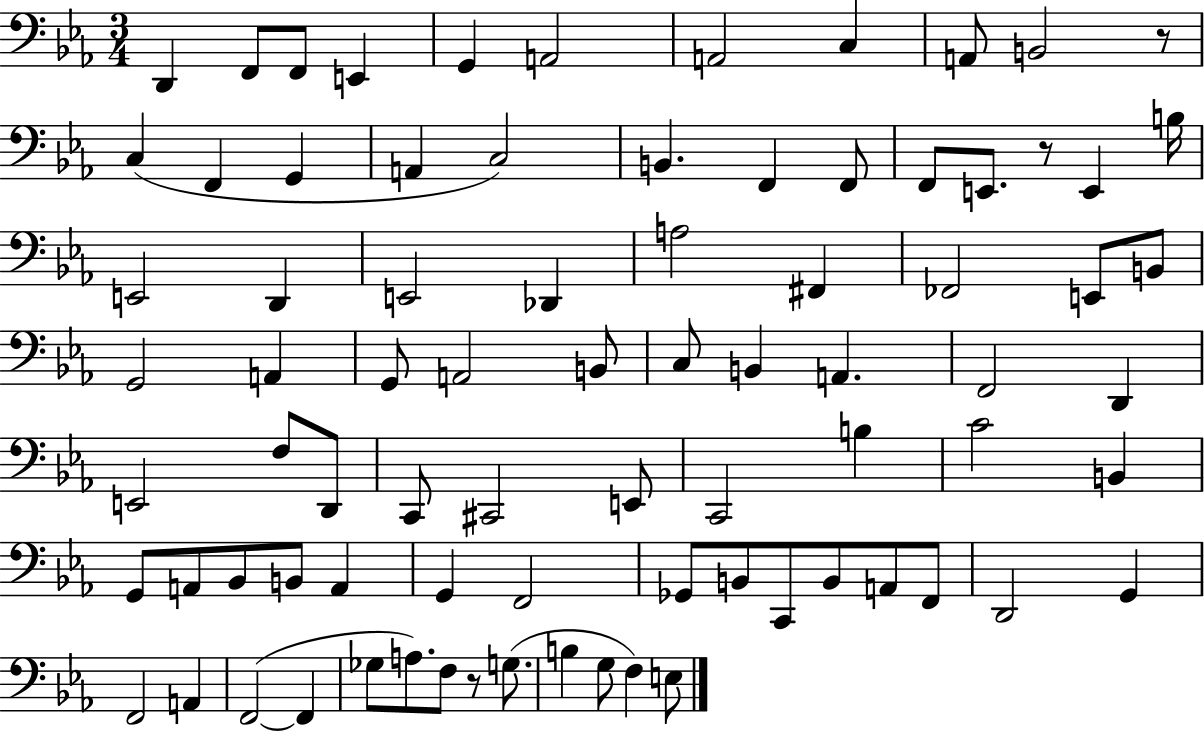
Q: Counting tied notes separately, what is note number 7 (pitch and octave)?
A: A2